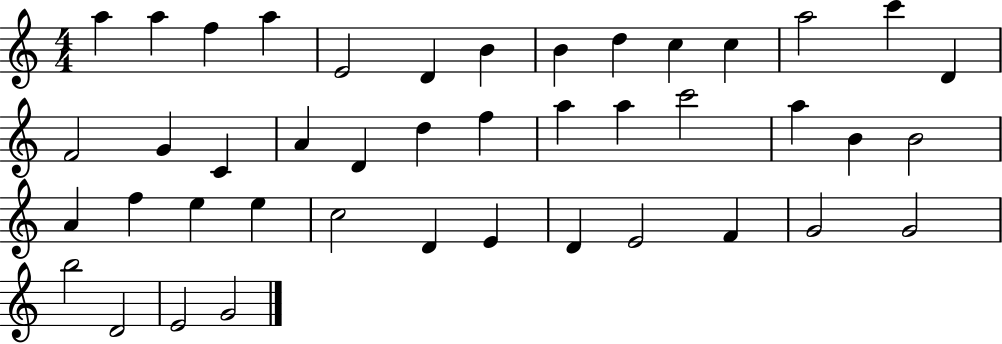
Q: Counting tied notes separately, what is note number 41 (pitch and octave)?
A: D4